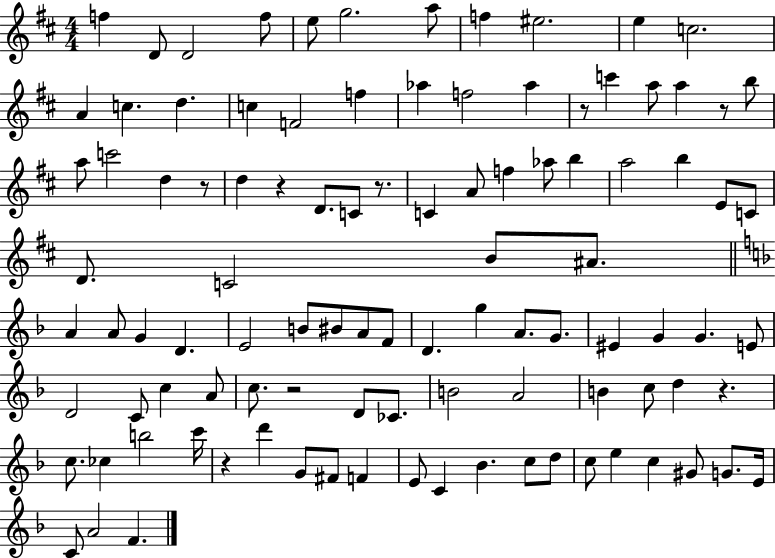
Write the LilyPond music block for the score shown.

{
  \clef treble
  \numericTimeSignature
  \time 4/4
  \key d \major
  f''4 d'8 d'2 f''8 | e''8 g''2. a''8 | f''4 eis''2. | e''4 c''2. | \break a'4 c''4. d''4. | c''4 f'2 f''4 | aes''4 f''2 aes''4 | r8 c'''4 a''8 a''4 r8 b''8 | \break a''8 c'''2 d''4 r8 | d''4 r4 d'8. c'8 r8. | c'4 a'8 f''4 aes''8 b''4 | a''2 b''4 e'8 c'8 | \break d'8. c'2 b'8 ais'8. | \bar "||" \break \key f \major a'4 a'8 g'4 d'4. | e'2 b'8 bis'8 a'8 f'8 | d'4. g''4 a'8. g'8. | eis'4 g'4 g'4. e'8 | \break d'2 c'8 c''4 a'8 | c''8. r2 d'8 ces'8. | b'2 a'2 | b'4 c''8 d''4 r4. | \break c''8. ces''4 b''2 c'''16 | r4 d'''4 g'8 fis'8 f'4 | e'8 c'4 bes'4. c''8 d''8 | c''8 e''4 c''4 gis'8 g'8. e'16 | \break c'8 a'2 f'4. | \bar "|."
}